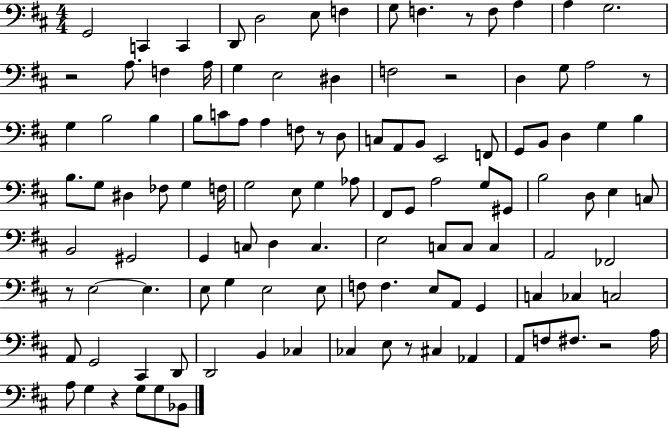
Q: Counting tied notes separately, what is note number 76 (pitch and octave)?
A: E3